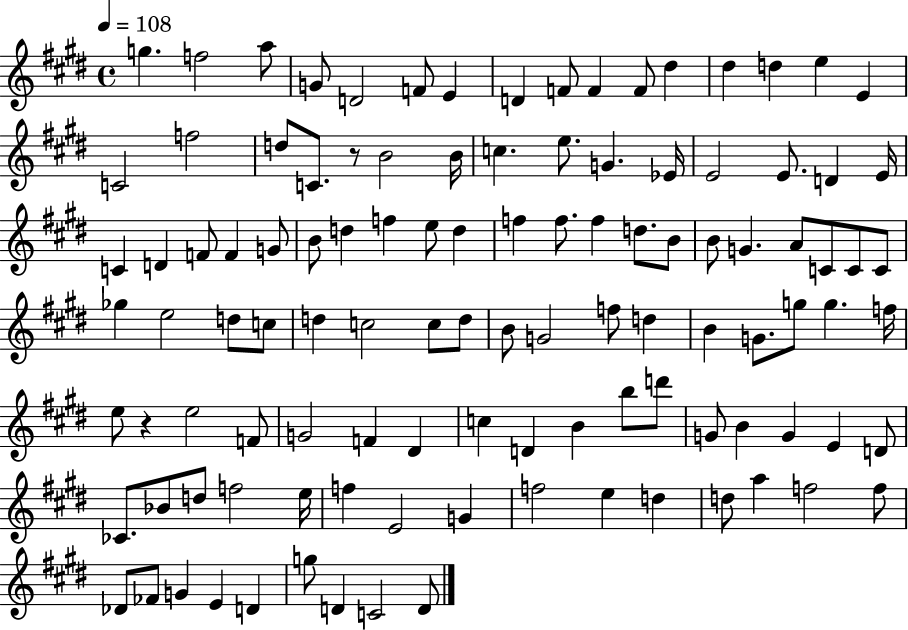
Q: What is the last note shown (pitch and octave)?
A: D4